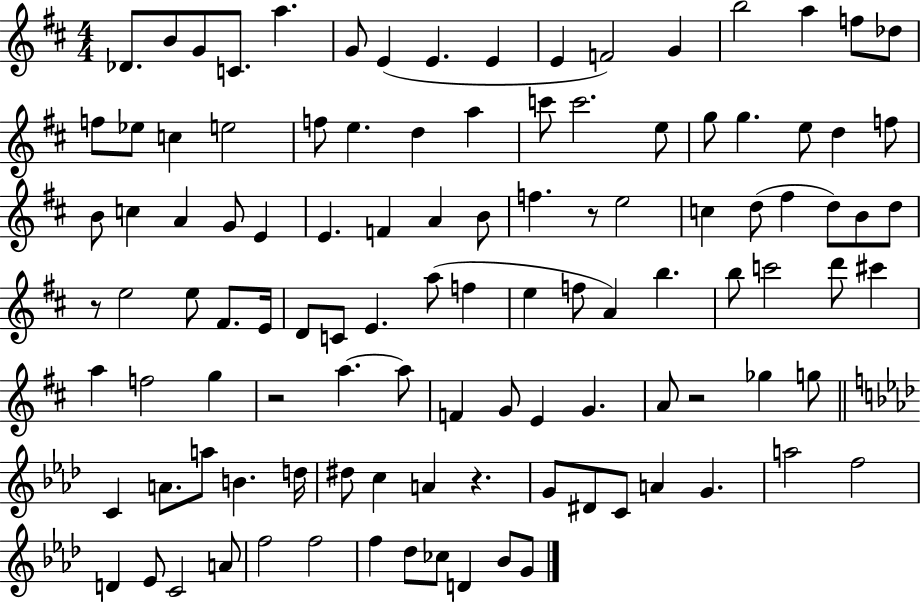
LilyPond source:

{
  \clef treble
  \numericTimeSignature
  \time 4/4
  \key d \major
  des'8. b'8 g'8 c'8. a''4. | g'8 e'4( e'4. e'4 | e'4 f'2) g'4 | b''2 a''4 f''8 des''8 | \break f''8 ees''8 c''4 e''2 | f''8 e''4. d''4 a''4 | c'''8 c'''2. e''8 | g''8 g''4. e''8 d''4 f''8 | \break b'8 c''4 a'4 g'8 e'4 | e'4. f'4 a'4 b'8 | f''4. r8 e''2 | c''4 d''8( fis''4 d''8) b'8 d''8 | \break r8 e''2 e''8 fis'8. e'16 | d'8 c'8 e'4. a''8( f''4 | e''4 f''8 a'4) b''4. | b''8 c'''2 d'''8 cis'''4 | \break a''4 f''2 g''4 | r2 a''4.~ a''8 | f'4 g'8 e'4 g'4. | a'8 r2 ges''4 g''8 | \break \bar "||" \break \key aes \major c'4 a'8. a''8 b'4. d''16 | dis''8 c''4 a'4 r4. | g'8 dis'8 c'8 a'4 g'4. | a''2 f''2 | \break d'4 ees'8 c'2 a'8 | f''2 f''2 | f''4 des''8 ces''8 d'4 bes'8 g'8 | \bar "|."
}